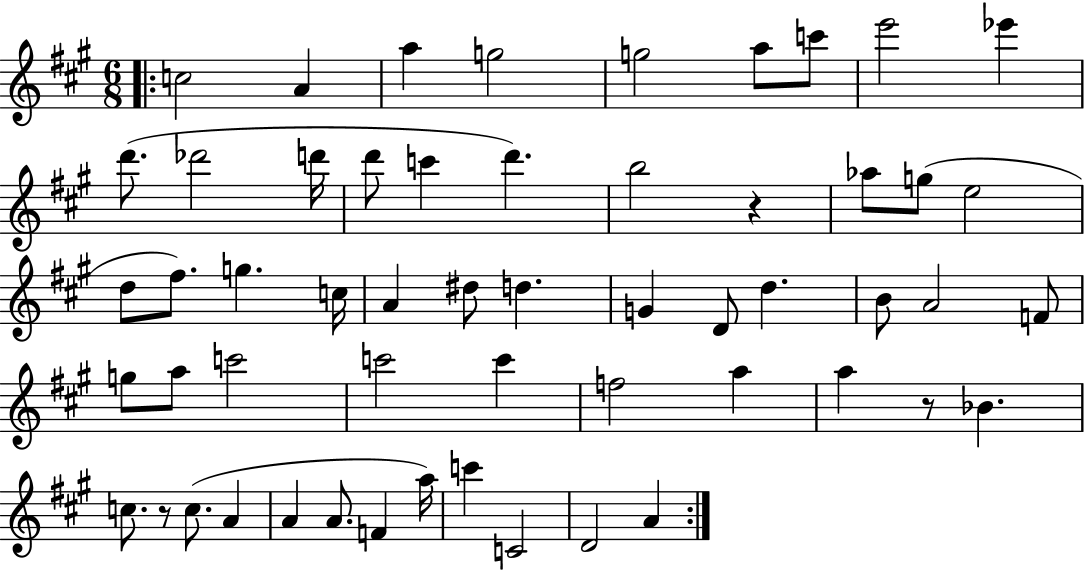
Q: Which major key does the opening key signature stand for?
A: A major